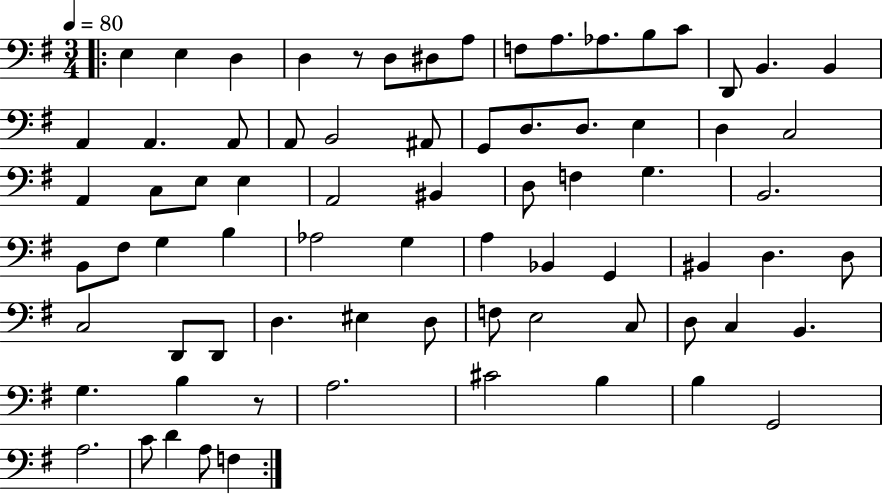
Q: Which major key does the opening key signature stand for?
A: G major